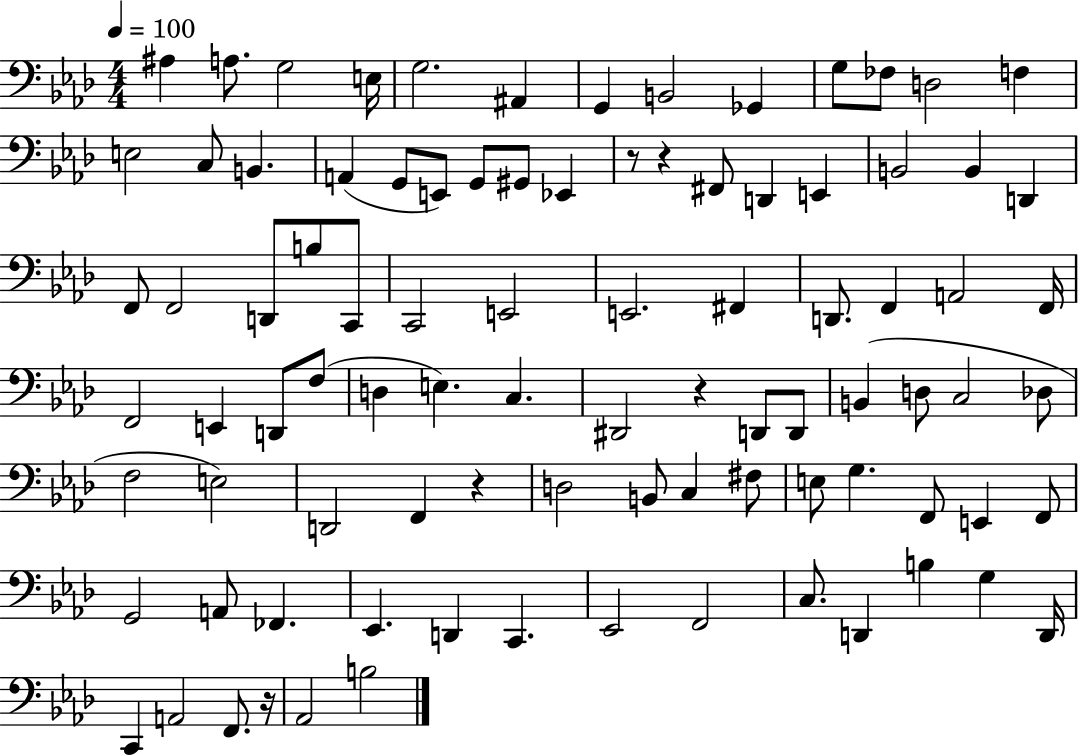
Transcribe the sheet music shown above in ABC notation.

X:1
T:
M:4/4
L:1/8
Q:1/4=100
K:Ab clef=bass
^A,2 =A,3/2 G,4 =E,/2 | G,6 ^A,,2 | G,,2 =B,,4 _G,,2 | G, _F, =D,4 =F,2 |
=E,4 C, =B,,3 | (=A,,2 G,, =E,,) G,, ^G,, _E,,2 | z z2 ^F,, =D,,2 =E,,2 | =B,,4 =B,,2 =D,,2 |
F,, F,,4 =D,, =B, C,, | C,,4 =E,,4 | =E,,6 ^F,,2 | =D,,3/2 F,,2 =A,,4 F,,/2 |
F,,4 =E,,2 =D,, (F, | =D,2 =E,3) C,3 | ^D,,4 z2 =D,, =D,, | (=B,,2 =D, C,4 _D, |
F,4 =E,4) | =D,,4 F,,2 z2 | =D,4 =B,, C,2 ^F, | =E, G,3 F,, =E,,2 F,, |
G,,4 =A,, _F,,3 | E,,3 =D,,2 C,,3 | E,,4 F,,4 | C,3/2 =D,,2 =B,2 G,2 =D,,/2 |
C,,2 =A,,4 F,,3/2 z/2 | A,,4 =B,4 |]